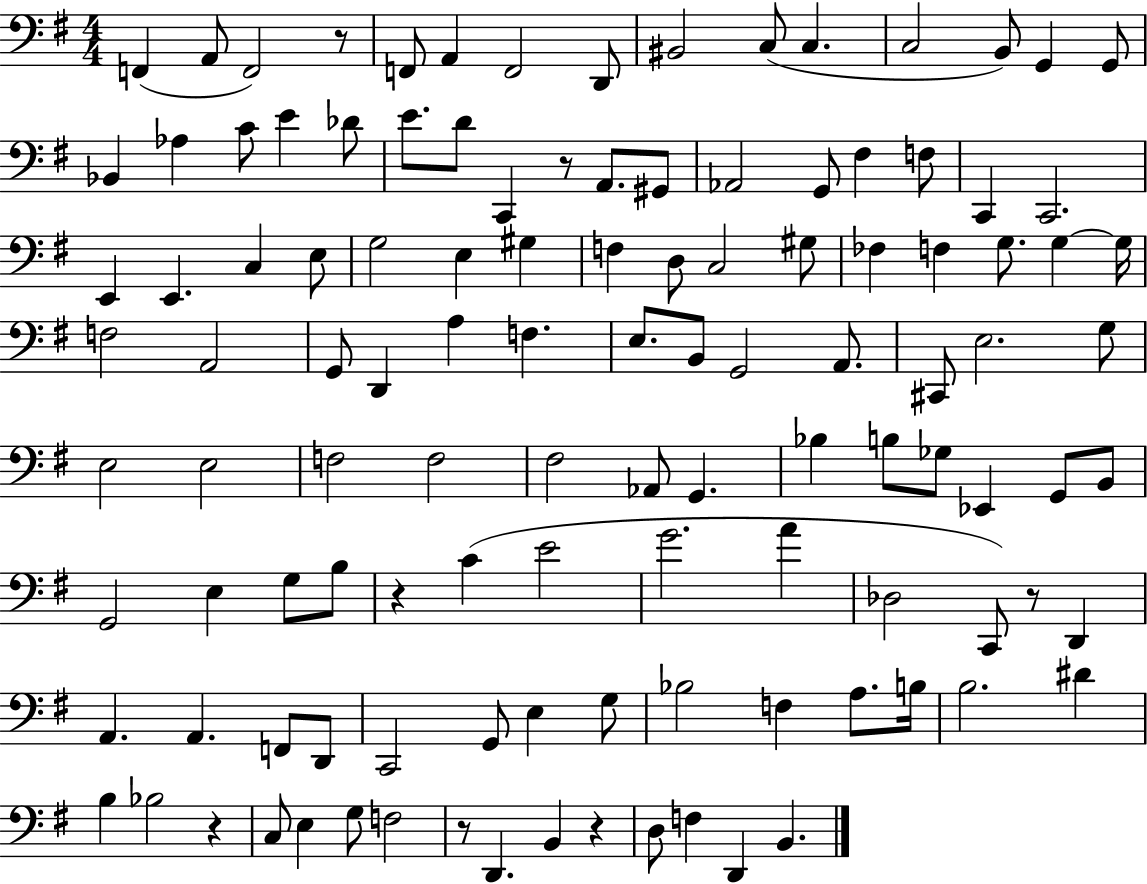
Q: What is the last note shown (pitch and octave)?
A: B2